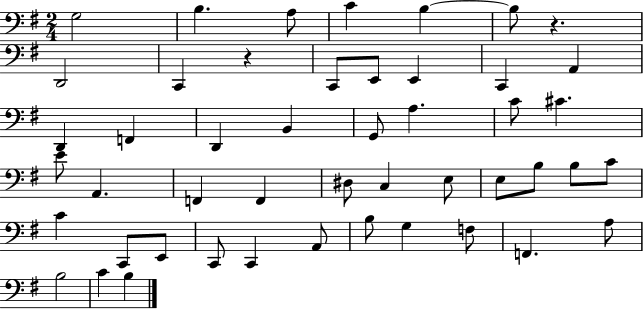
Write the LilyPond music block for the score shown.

{
  \clef bass
  \numericTimeSignature
  \time 2/4
  \key g \major
  g2 | b4. a8 | c'4 b4~ | b8 r4. | \break d,2 | c,4 r4 | c,8 e,8 e,4 | c,4 a,4 | \break d,4 f,4 | d,4 b,4 | g,8 a4. | c'8 cis'4. | \break e'8 a,4. | f,4 f,4 | dis8 c4 e8 | e8 b8 b8 c'8 | \break c'4 c,8 e,8 | c,8 c,4 a,8 | b8 g4 f8 | f,4. a8 | \break b2 | c'4 b4 | \bar "|."
}